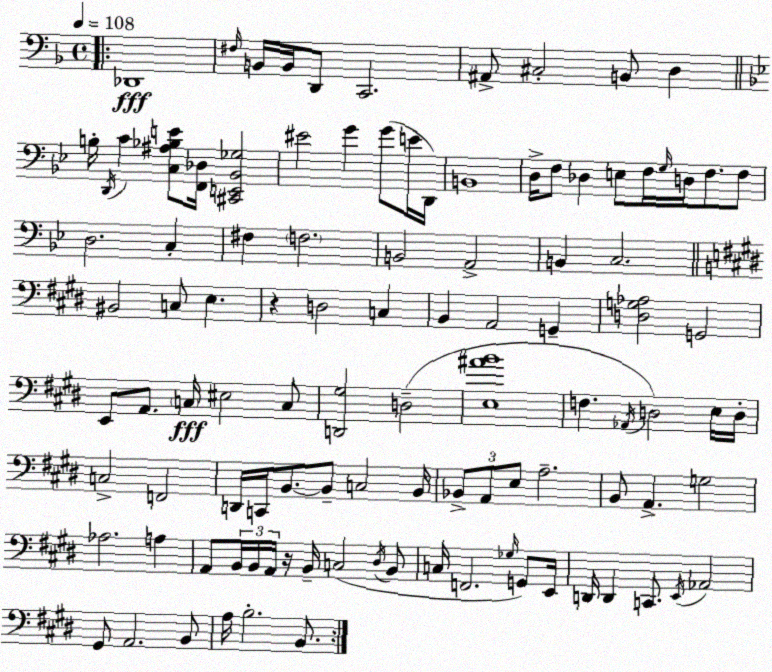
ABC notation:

X:1
T:
M:C
L:1/8
Q:1/4=108
K:F clef=bass
|: !fff!_D,,8 | {^F,/2} =B,,/2 =B,,/2 D,, C,,6 | !accent!^A,, .^C,4 =B,, D,2 ||
K:Bb clef=bass
.=B,/2 {/D,,/2} C2 [C,^A,_B,=E] [F,,_D,]/2 [^C,,=E,,_B,,_G,]4 | ^E4 G2 (G =E/2 D,,/2) | =B,,8 | !accent!D,/2 F, _D,2 =E, F,/2 {G,/2} =D,/2 F,3/2 F, |
D,6 .C,2 | ^F,2 =F,6 | =B,,4 !accent!A,,4 | =B,,2 C,6 ||
K:E clef=bass
^B,,4 =C, E,3 | z2 =D,4 =C,2 | B,,2 A,,4 !tenuto!=G,,2 | [=D,=G,_A,]4 =G,,4 |
E,, A,,3/2 !fff!=C,/2 ^E,4 =C, | [=D,,G,]4 (!tenuto!=D,4 | [E,^AB]8 | =F,3 {/_A,,/2} =D,4) E,/2 .=D,/2 |
!accent!=C,4 =F,,4 | =D,,/2 =C,,/2 B,,3/2- !tenuto!B,, =C,4 B,,/2 | (3!accent!_B,, A,, E, !tenuto!A,6 | B,, !accent!A,,3 =G,4 |
_A,6 =A,2 | A,, (3B,,/2 B,,/2 A,,/2 z/2 !tenuto!B,,/2 (=C,4 {/D,/2} B,, | =C,/2 =F,,6 {_G,/2} =G,,) E,,/2 | =D,,/2 =D,,2 =C,,3/2 {/E,,/2} _A,,4 |
G,, A,,6 B,, | A,/2 .B,6 B,,3/2 :|